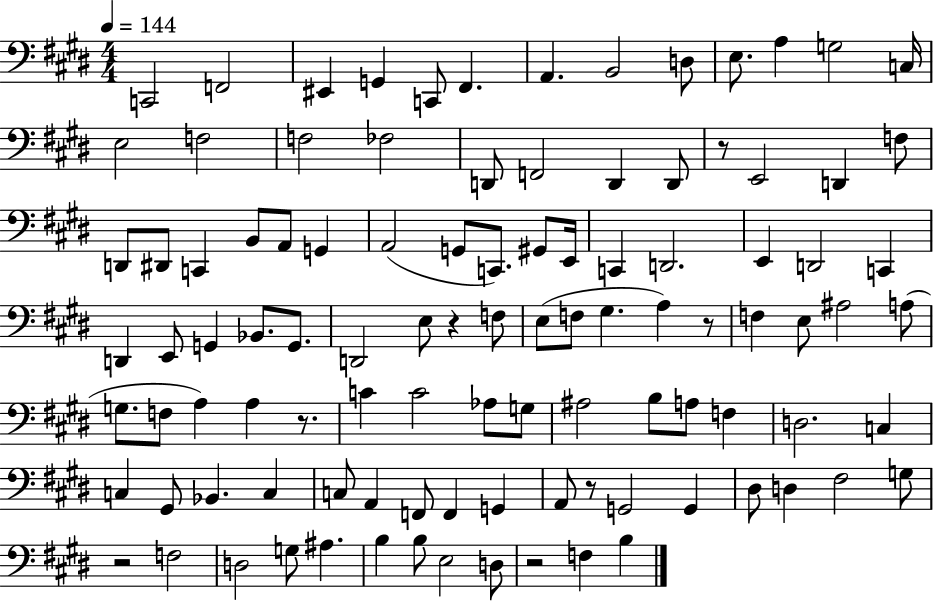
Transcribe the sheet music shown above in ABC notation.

X:1
T:
M:4/4
L:1/8
Q:1/4=144
K:E clef=bass
=C,,4 =F,,4 | ^E,,2 =G,,2 =C,, F,,3 | A,,3 B,,4 =D, | E,3/2 A,2 =G,4 =C,/2 |
E,4 =F,4 | =F,4 _F,4 | =D,, =F,,4 =D,,2 =D,, | z E,,4 =D,,2 =F, |
=D,, ^D,, =C,,2 B,, A,, =G,,2 | (A,,4 =G,, =C,,3/2) ^G,, E,,/2 | =C,,2 =D,,6 | E,,2 =D,,4 =C,,2 |
=D,,2 E,, =G,,2 _B,,3/2 =G,,3/2 | =D,,4 E, z2 =F, | (E, =F, G,3 A,2) z | =F,2 E, ^A,4 (=A, |
=G,3/2 =F, A,2) A,2 z3/2 | =C2 =C4 _A, =G, | ^A,4 B, =A, =F,2 | =D,6 =C,2 |
=C,2 G,, _B,,3 =C,2 | =C, A,,2 =F,, =F,,2 =G,,2 | A,, z =G,,4 =G,,2 | D, =D,2 F,4 =G, |
z4 =F,4 | =D,4 =G, ^A,3 | B,2 B, E,4 =D, | z4 =F,2 B,2 |]